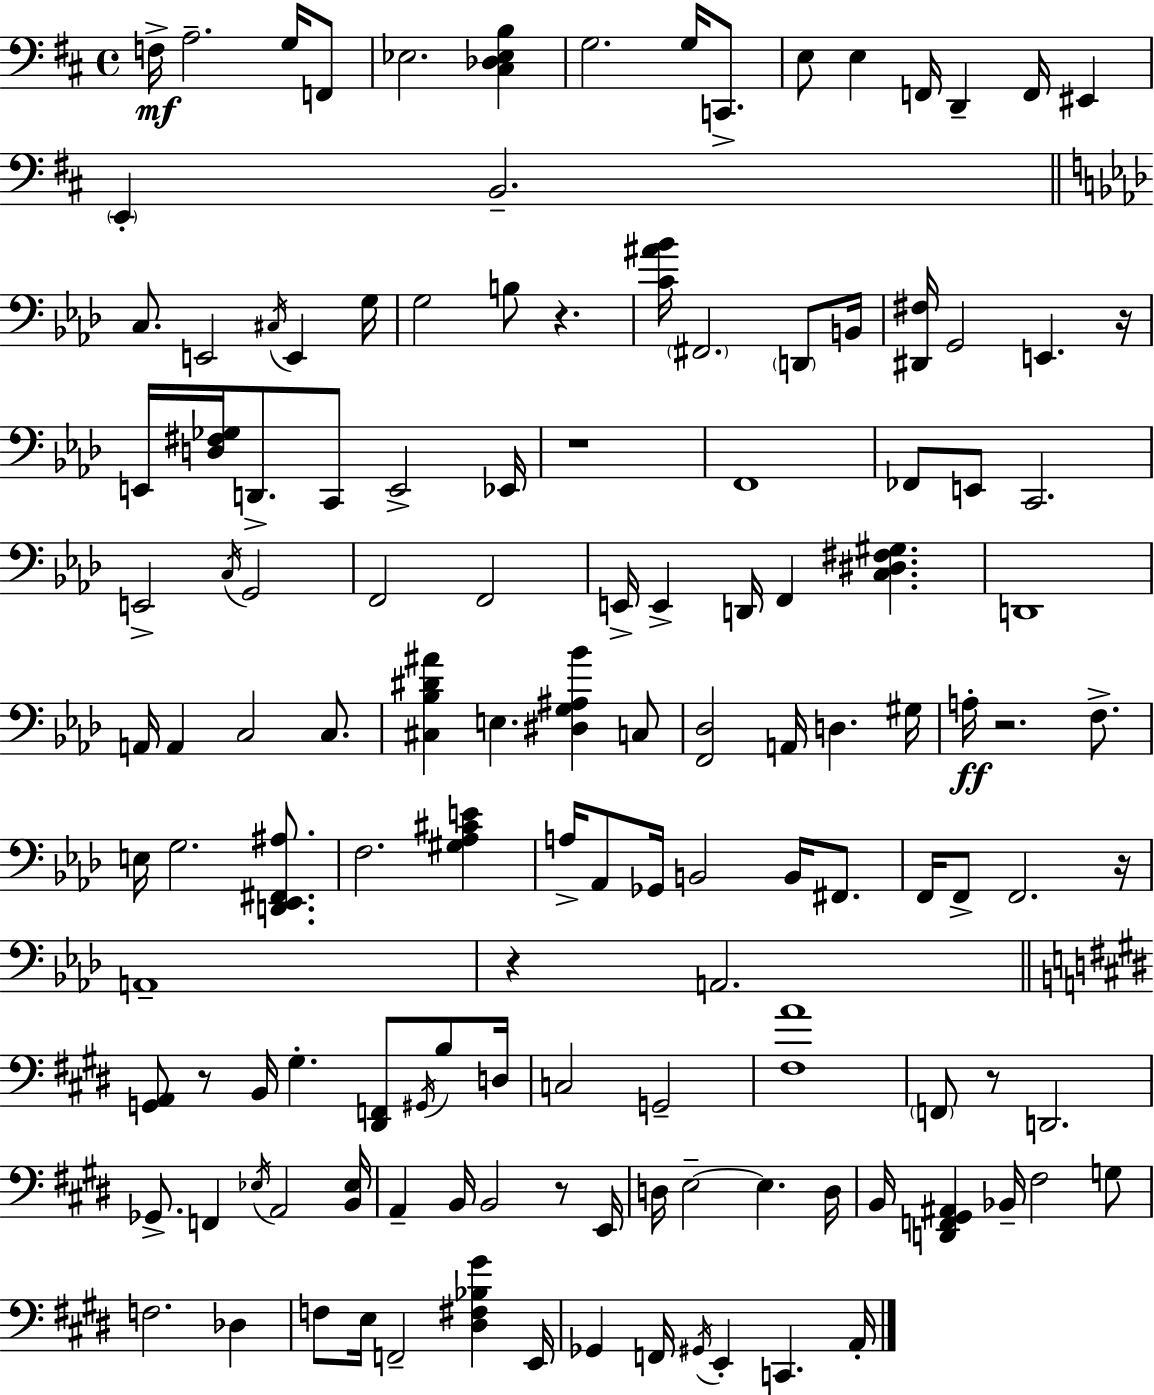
{
  \clef bass
  \time 4/4
  \defaultTimeSignature
  \key d \major
  f16->\mf a2.-- g16 f,8 | ees2. <cis des ees b>4 | g2. g16 c,8.-> | e8 e4 f,16 d,4-- f,16 eis,4 | \break \parenthesize e,4-. b,2.-- | \bar "||" \break \key f \minor c8. e,2 \acciaccatura { cis16 } e,4 g16 | g2 b8 r4. | <c' ais' bes'>16 \parenthesize fis,2. \parenthesize d,8 b,16 | <dis, fis>16 g,2 e,4. r16 | \break e,16 <d fis ges>16 d,8.-> c,8 e,2-> ees,16 | r1 | f,1 | fes,8 e,8 c,2. | \break e,2-> \acciaccatura { c16 } g,2 | f,2 f,2 | e,16-> e,4-> d,16 f,4 <c dis fis gis>4. | d,1 | \break a,16 a,4 c2 c8. | <cis bes dis' ais'>4 e4. <dis g ais bes'>4 c8 | <f, des>2 a,16 d4. gis16 | a16-.\ff r2. f8.-> | \break e16 g2. <d, ees, fis, ais>8. | f2. <gis aes cis' e'>4 | a16-> aes,8 ges,16 b,2 b,16 fis,8. | f,16 f,8-> f,2. r16 | \break a,1-- | r4 a,2. | \bar "||" \break \key e \major <g, a,>8 r8 b,16 gis4.-. <dis, f,>8 \acciaccatura { gis,16 } b8 d16 | c2 g,2-- | <fis a'>1 | \parenthesize f,8 r8 d,2. | \break ges,8.-> f,4 \acciaccatura { ees16 } a,2 <b, ees>16 | a,4-- b,16 b,2 r8 e,16 | d16 e2--~ e4. d16 | b,16 <d, f, gis, ais,>4 bes,16-- fis2 g8 | \break f2. des4 | f8 e16 f,2-- <dis fis bes gis'>4 e,16 | ges,4 f,16 \acciaccatura { gis,16 } e,4-. c,4. a,16-. | \bar "|."
}